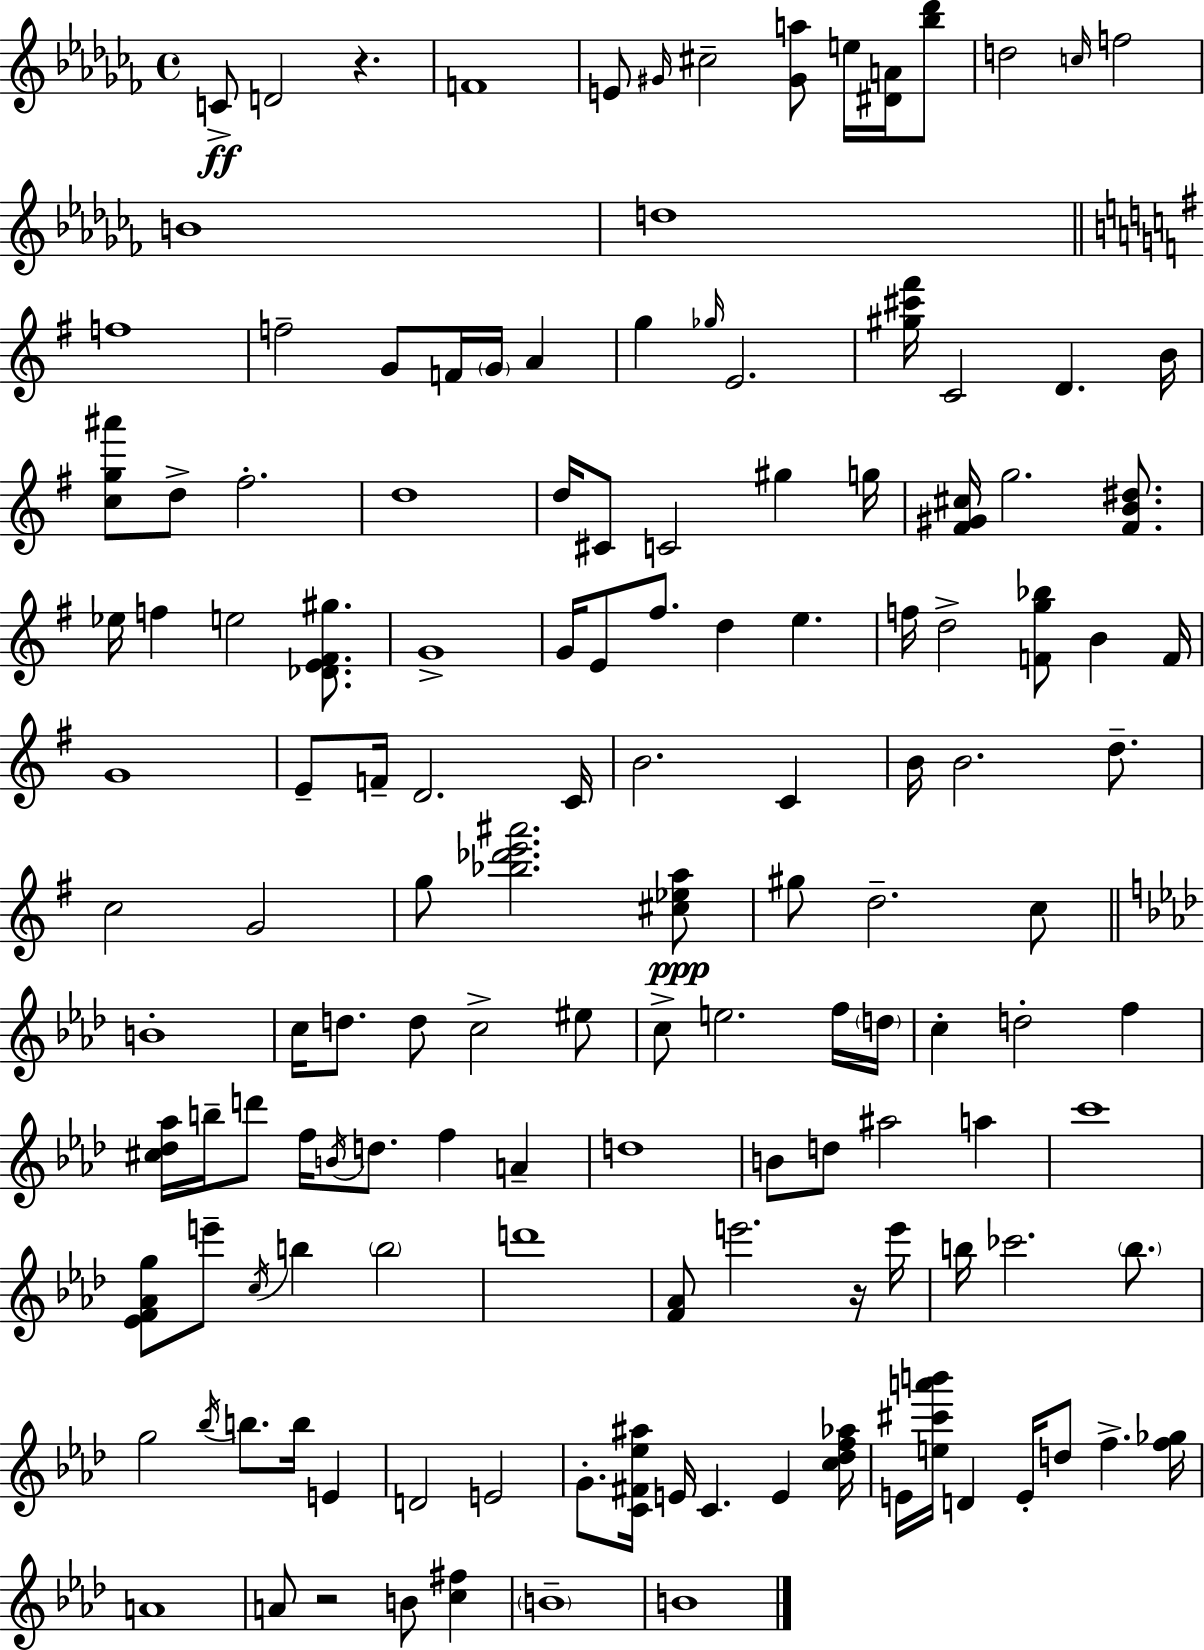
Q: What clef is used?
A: treble